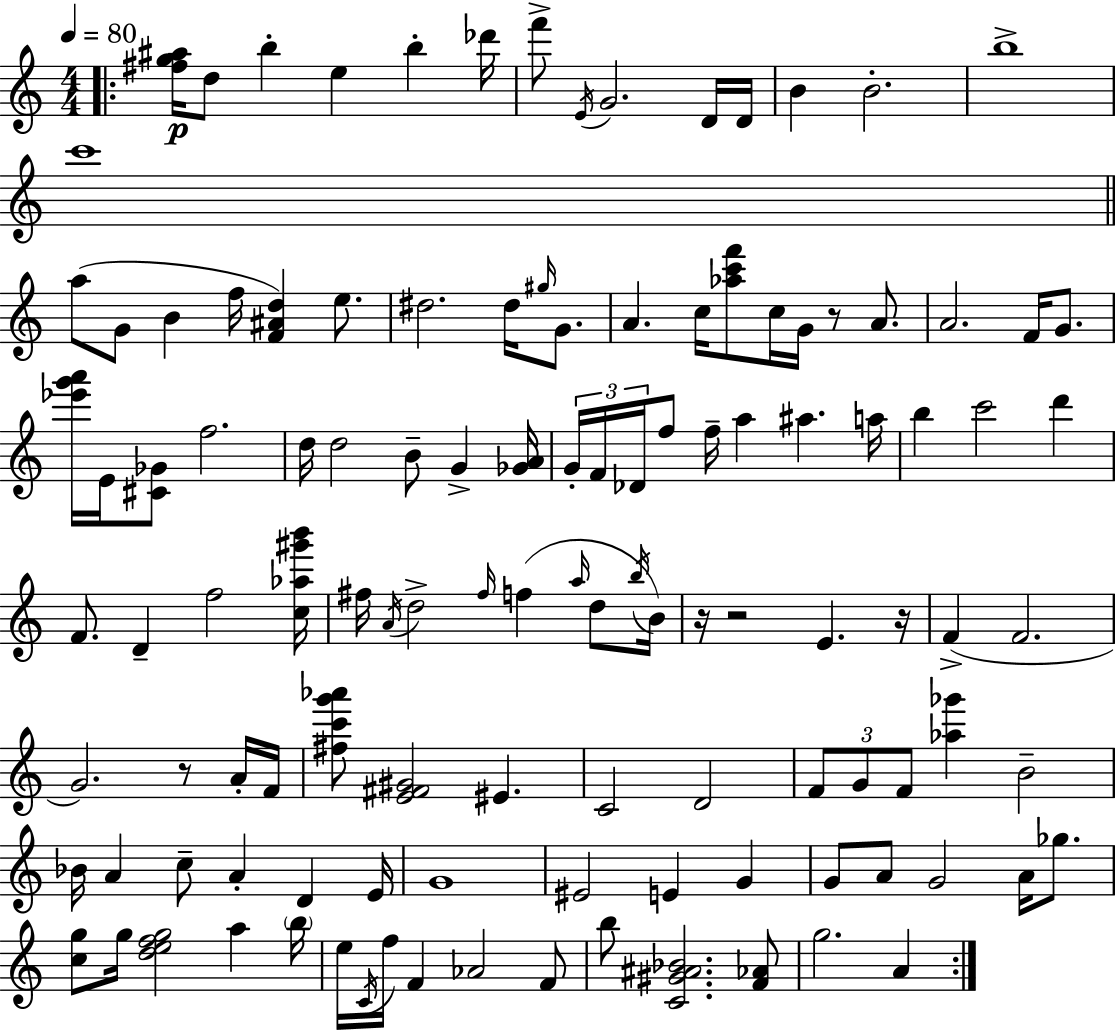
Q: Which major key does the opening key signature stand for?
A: C major